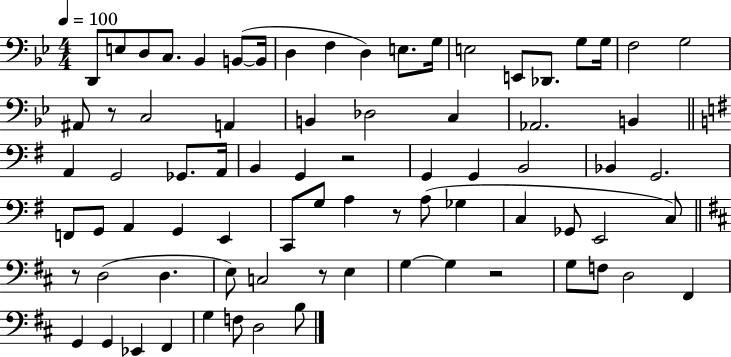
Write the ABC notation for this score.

X:1
T:
M:4/4
L:1/8
Q:1/4=100
K:Bb clef=bass
D,, =E, D, C,3/2 B,,2 (=B,,- =B,,/2 | D,2 F,2 D,2) =E,3/2 G,/2 | =E,4 =E,, _D,,3/2 G, G,/2 | F,4 G,4 |
^A,, z C,4 =A,,2 | =B,,2 _D,4 C,2 | _A,,6 =B,,2 ||
K:G clef=bass
A,,2 G,,4 _G,,3/2 A,,/2 | B,,2 G,,2 z4 | G,,2 G,,2 B,,4 | _B,,2 G,,6 |
=F,, G,, A,,2 G,,2 E,,2 | C,, G, A,2 z (A, _G,2 | C,2 _G,, E,,4 C,) ||
K:D clef=bass
z (D,4 D,3 | E,) =C,4 z E,2 | G,2- G,2 z4 | G, =F, D,4 ^F,,2 |
G,,2 G,,2 _E,,2 F,,2 | G,2 =F, D,4 B, |]